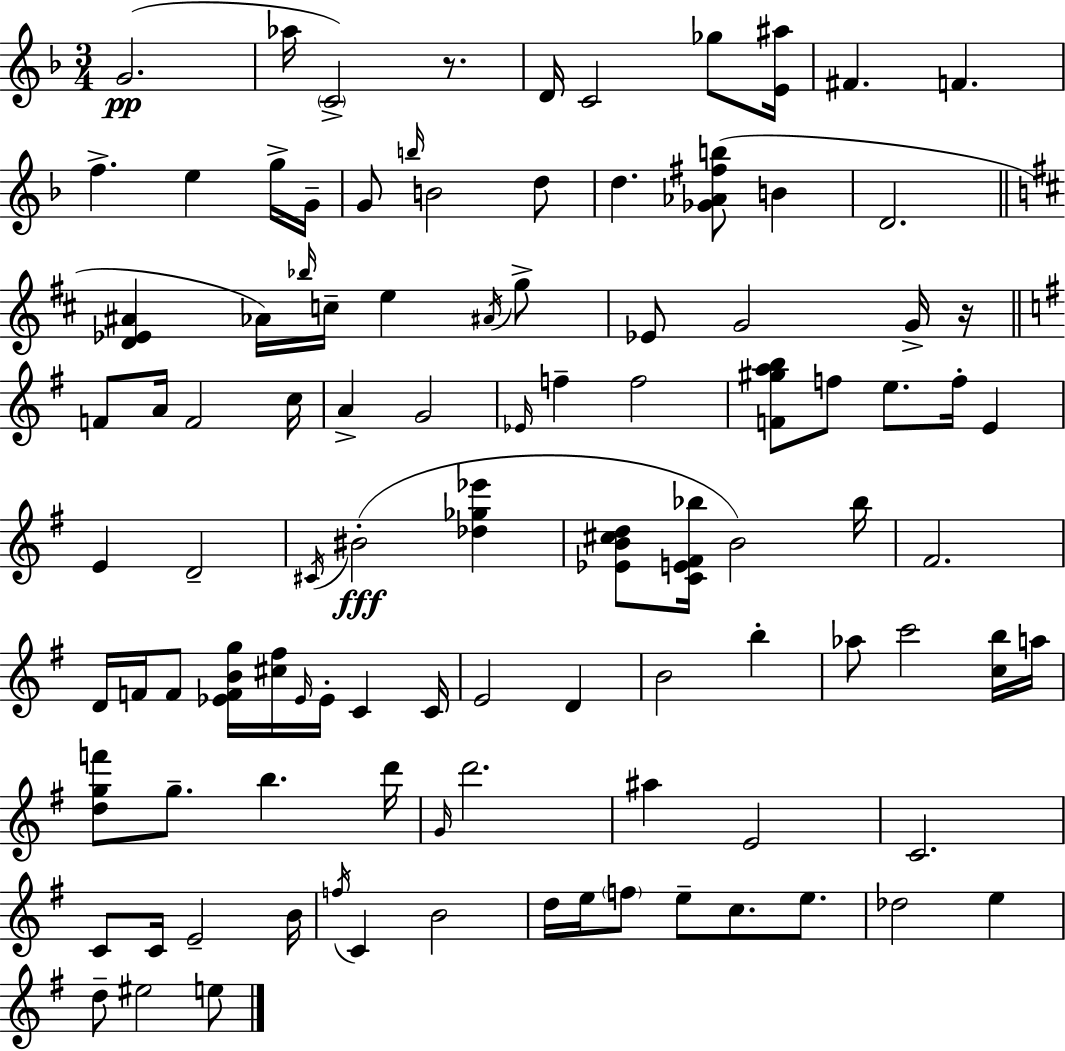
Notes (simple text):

G4/h. Ab5/s C4/h R/e. D4/s C4/h Gb5/e [E4,A#5]/s F#4/q. F4/q. F5/q. E5/q G5/s G4/s G4/e {B5/s} B4/h D5/e D5/q. [Gb4,Ab4,F#5,B5]/e B4/q D4/h. [D4,Eb4,A#4]/q Ab4/s {Bb5/s} C5/s E5/q {A#4/s} G5/e Eb4/e G4/h G4/s R/s F4/e A4/s F4/h C5/s A4/q G4/h {Eb4/s} F5/q F5/h [F4,G#5,A5,B5]/e F5/e E5/e. F5/s E4/q E4/q D4/h {C#4/s} B#4/h [Db5,Gb5,Eb6]/q [Eb4,B4,C#5,D5]/e [C4,E4,F#4,Bb5]/s B4/h Bb5/s F#4/h. D4/s F4/s F4/e [Eb4,F4,B4,G5]/s [C#5,F#5]/s {Eb4/s} Eb4/s C4/q C4/s E4/h D4/q B4/h B5/q Ab5/e C6/h [C5,B5]/s A5/s [D5,G5,F6]/e G5/e. B5/q. D6/s {G4/s} D6/h. A#5/q E4/h C4/h. C4/e C4/s E4/h B4/s {F5/s} C4/q B4/h D5/s E5/s F5/e E5/e C5/e. E5/e. Db5/h E5/q D5/e E#5/h E5/e